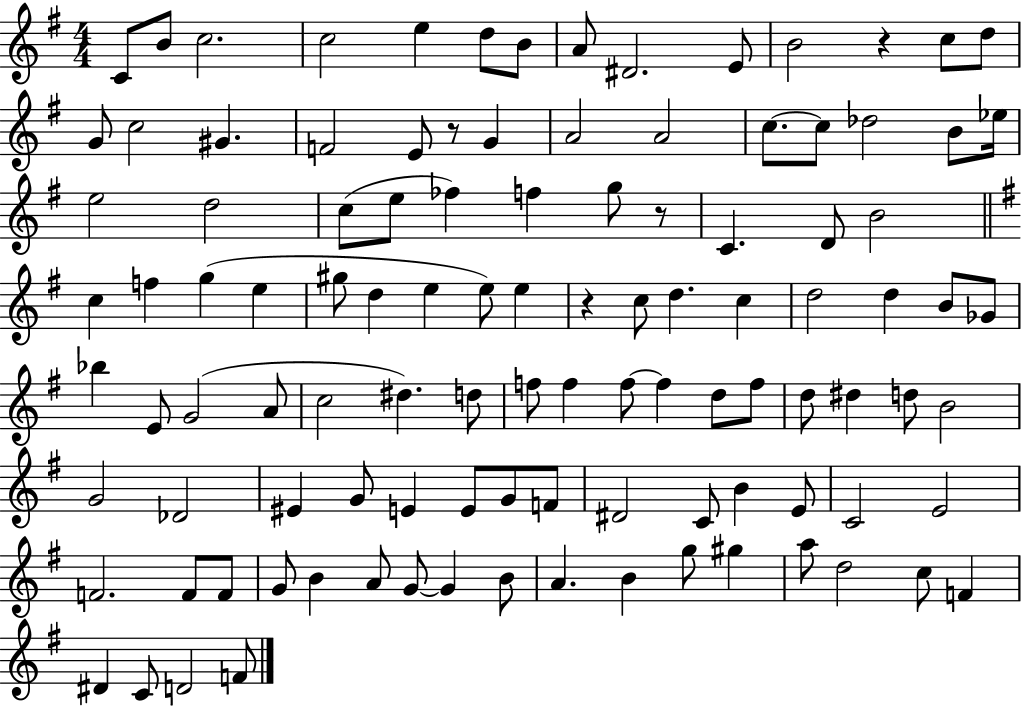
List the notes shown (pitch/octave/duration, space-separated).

C4/e B4/e C5/h. C5/h E5/q D5/e B4/e A4/e D#4/h. E4/e B4/h R/q C5/e D5/e G4/e C5/h G#4/q. F4/h E4/e R/e G4/q A4/h A4/h C5/e. C5/e Db5/h B4/e Eb5/s E5/h D5/h C5/e E5/e Fb5/q F5/q G5/e R/e C4/q. D4/e B4/h C5/q F5/q G5/q E5/q G#5/e D5/q E5/q E5/e E5/q R/q C5/e D5/q. C5/q D5/h D5/q B4/e Gb4/e Bb5/q E4/e G4/h A4/e C5/h D#5/q. D5/e F5/e F5/q F5/e F5/q D5/e F5/e D5/e D#5/q D5/e B4/h G4/h Db4/h E#4/q G4/e E4/q E4/e G4/e F4/e D#4/h C4/e B4/q E4/e C4/h E4/h F4/h. F4/e F4/e G4/e B4/q A4/e G4/e G4/q B4/e A4/q. B4/q G5/e G#5/q A5/e D5/h C5/e F4/q D#4/q C4/e D4/h F4/e